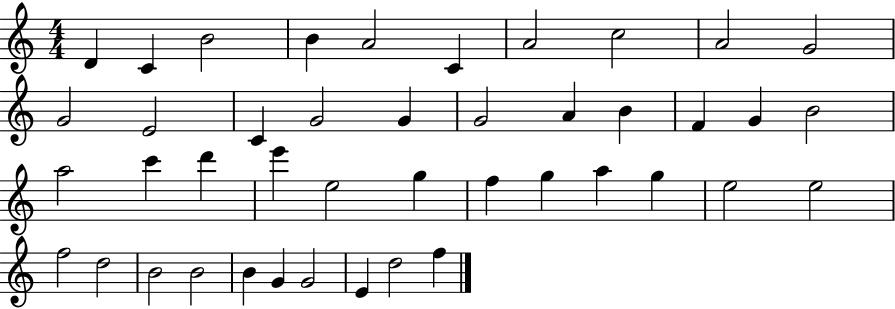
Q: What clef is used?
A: treble